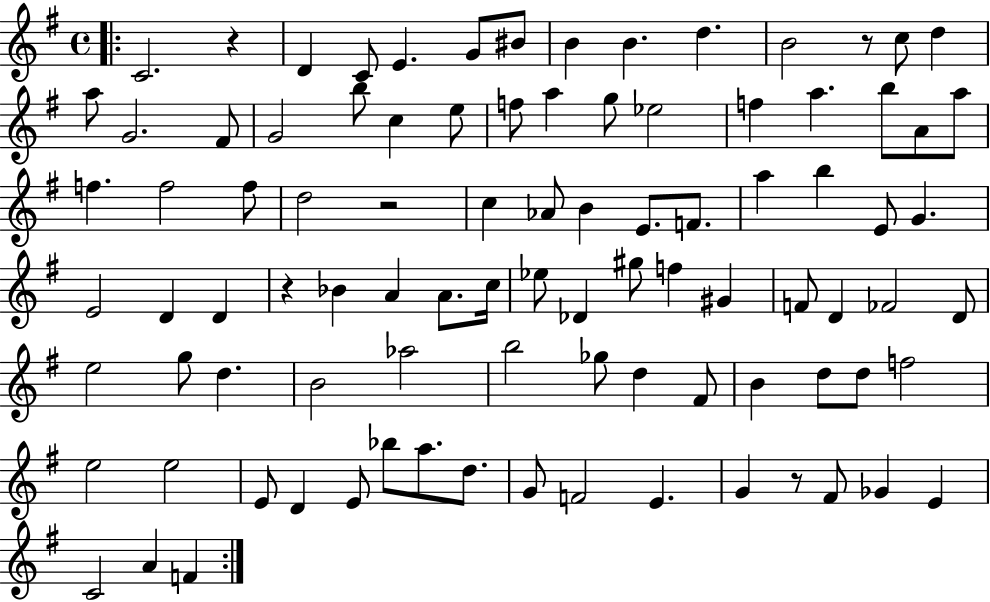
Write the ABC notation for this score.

X:1
T:
M:C
L:1/8
K:G
|: C6 z2 | D2 C E3 G ^B | B2 B3 d3 | B4 z c d2 |
a G6 F | G4 b c2 e | =f a2 g _e4 | =f2 a3 b A a |
=f3 =f4 =f | d4 z4 | c2 _A B2 E3/2 =F3/2 | a2 b2 E G3 |
E4 D2 D2 | z2 _B2 A2 A3/2 c/2 | _e _D2 ^g =f2 ^G2 | =F D2 _F4 D |
e4 g d3 | B4 _a4 | b4 _g d2 F | B2 d d =f4 |
e4 e4 | E D2 E _b a3/2 d3/2 | G =F4 E3 | G2 z F _G2 E2 |
C4 A2 =F2 :|